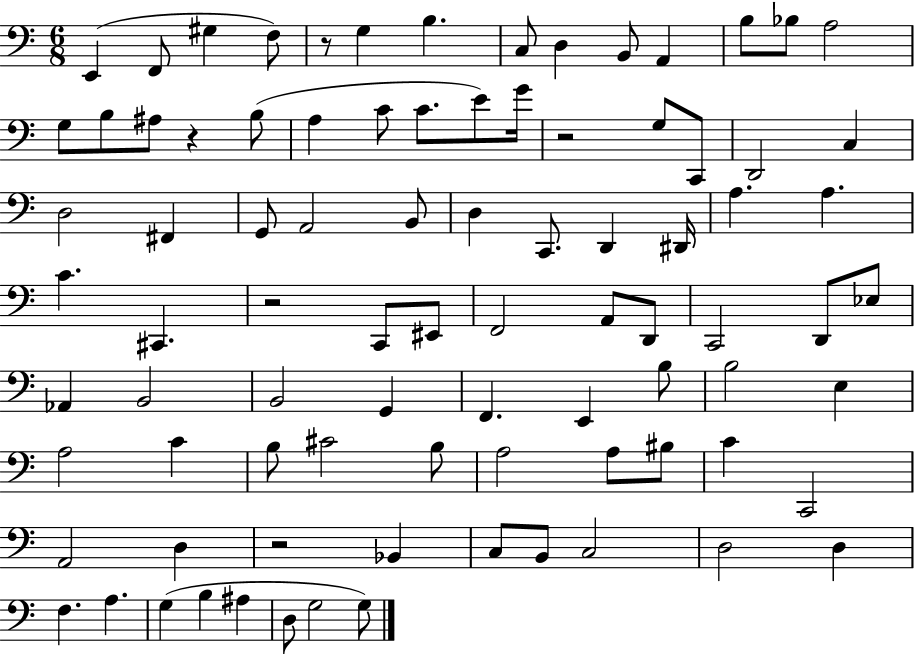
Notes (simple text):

E2/q F2/e G#3/q F3/e R/e G3/q B3/q. C3/e D3/q B2/e A2/q B3/e Bb3/e A3/h G3/e B3/e A#3/e R/q B3/e A3/q C4/e C4/e. E4/e G4/s R/h G3/e C2/e D2/h C3/q D3/h F#2/q G2/e A2/h B2/e D3/q C2/e. D2/q D#2/s A3/q. A3/q. C4/q. C#2/q. R/h C2/e E#2/e F2/h A2/e D2/e C2/h D2/e Eb3/e Ab2/q B2/h B2/h G2/q F2/q. E2/q B3/e B3/h E3/q A3/h C4/q B3/e C#4/h B3/e A3/h A3/e B#3/e C4/q C2/h A2/h D3/q R/h Bb2/q C3/e B2/e C3/h D3/h D3/q F3/q. A3/q. G3/q B3/q A#3/q D3/e G3/h G3/e